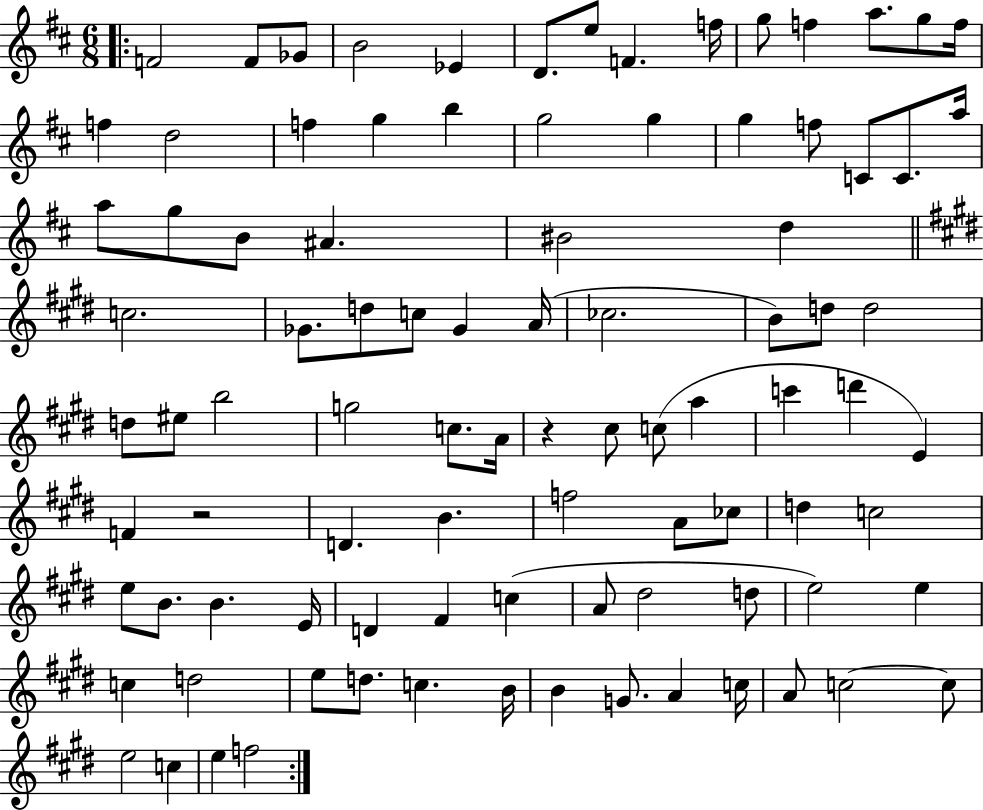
X:1
T:
M:6/8
L:1/8
K:D
|: =F4 =F _G | B4 _E2 | D3/2 e =F3 =f/2 | g =f2 a3/2 g =f/2 |
=f2 d4 | =f2 g2 b2 | g4 g2 | g2 =f =C =C3/2 a/2 |
a g B ^A3 | ^B4 d2 ||
K:E
=c6 | _G3/2 =d =c _G2 (A/2 | _c6 | B) =d =d4 |
=d ^e b4 | =g4 =c3/2 A/2 | z2 c (=c a2 | =c'2 =d'2 E2) |
=F2 z4 | =D3 B3 | =f4 A _c | =d2 =c4 |
e B3/2 B3 E/2 | =D2 F2 (=c2 | A d4 =d | e4) e2 |
=c2 =d4 | e =d3/2 =c3 B/2 | B2 =G3/2 A2 =c/2 | A =c4- =c |
e4 =c2 | e2 =f4 :|